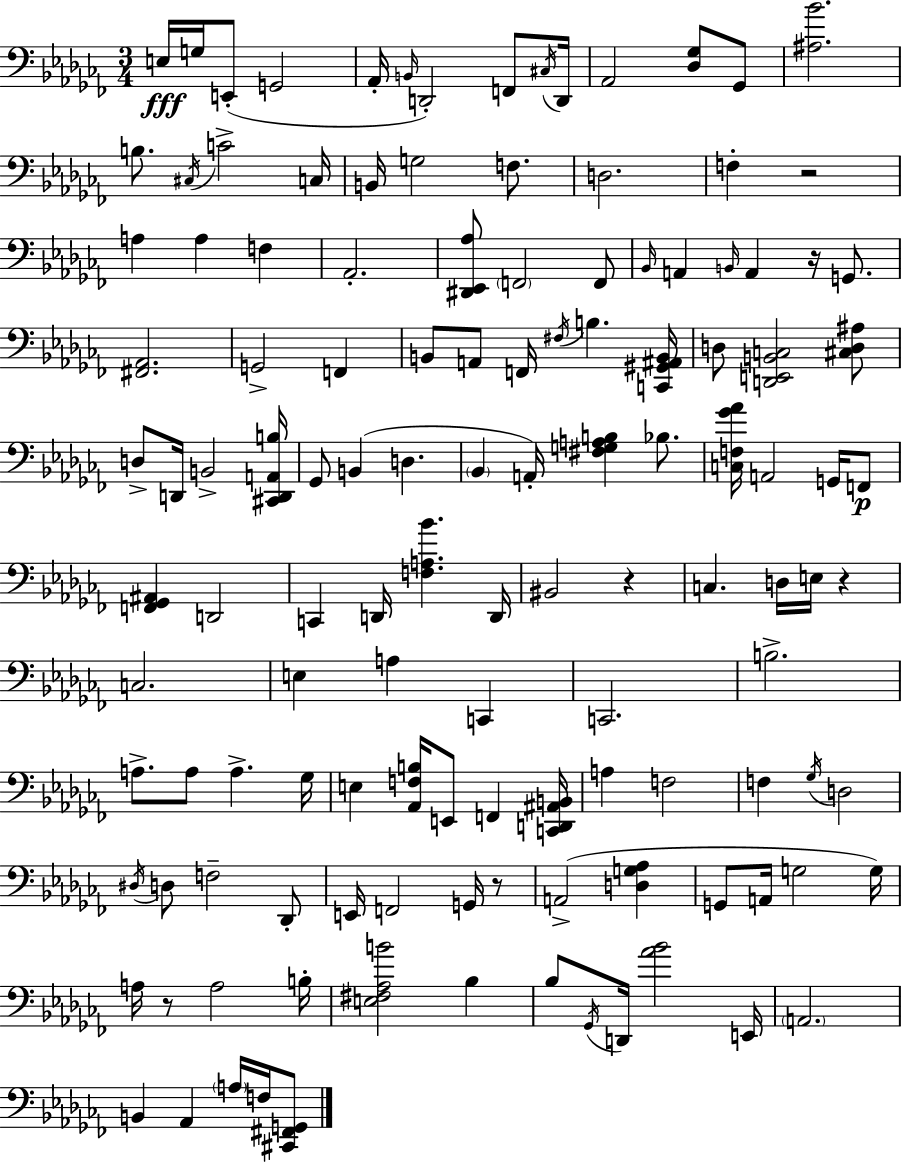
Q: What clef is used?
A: bass